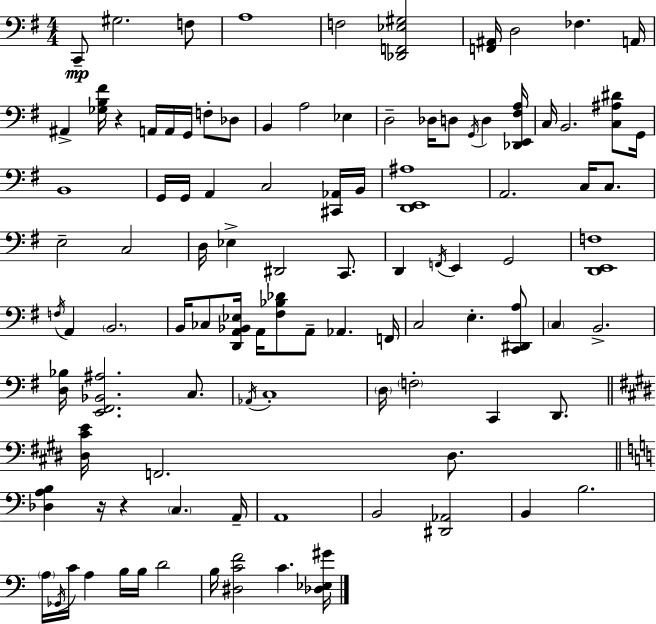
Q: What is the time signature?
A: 4/4